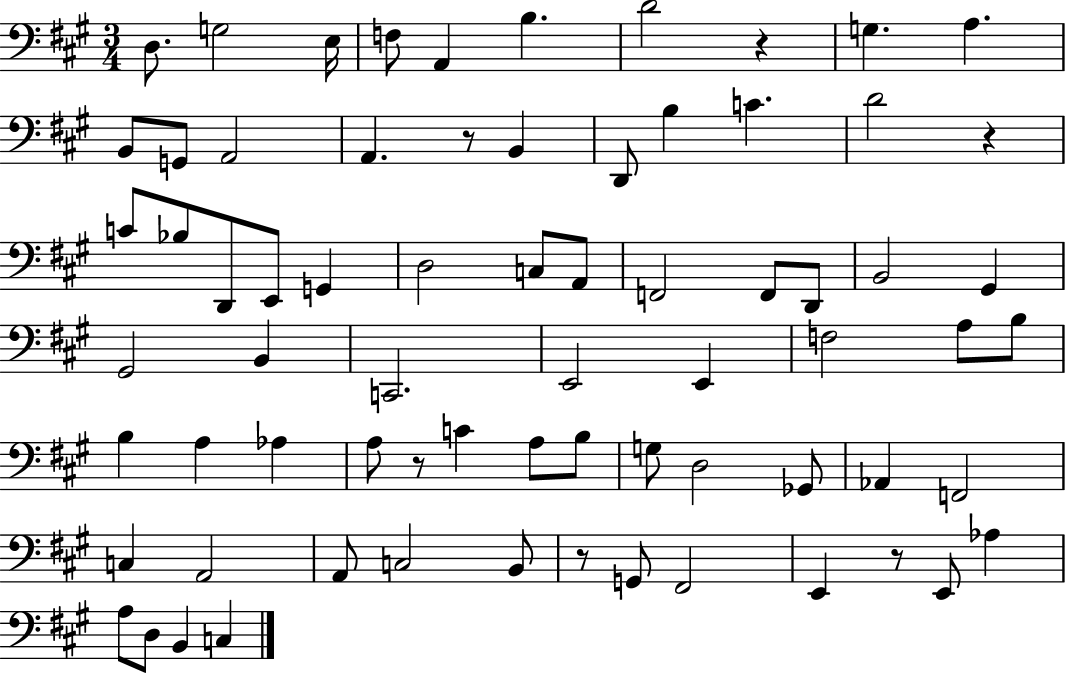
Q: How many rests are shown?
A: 6